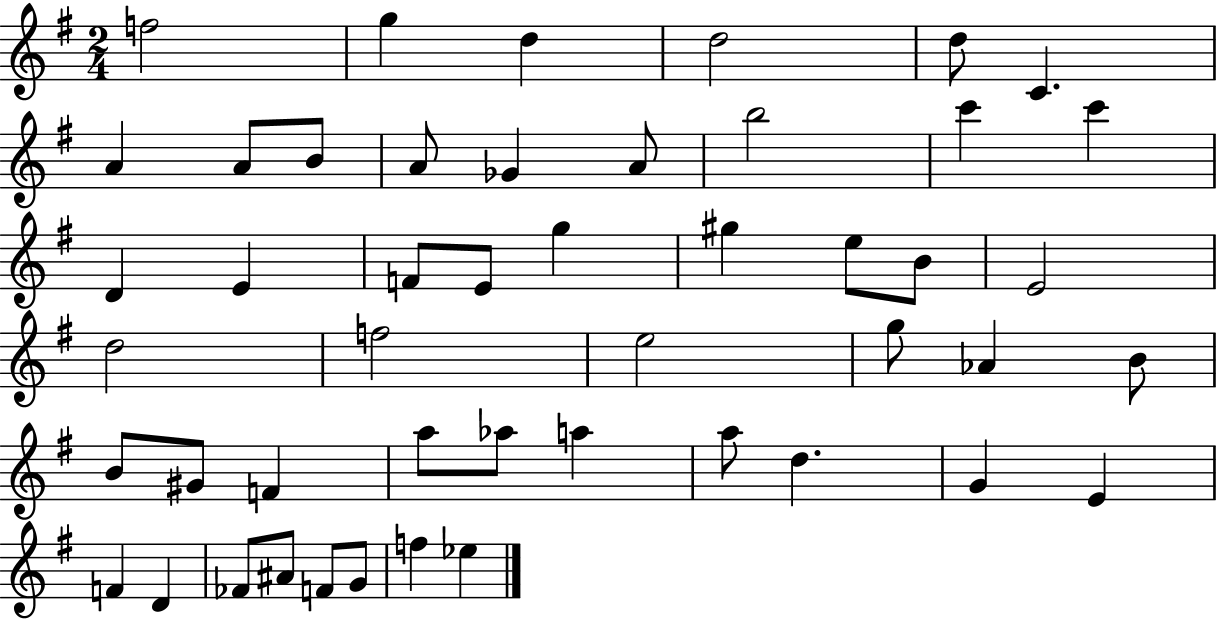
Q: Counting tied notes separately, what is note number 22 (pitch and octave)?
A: E5